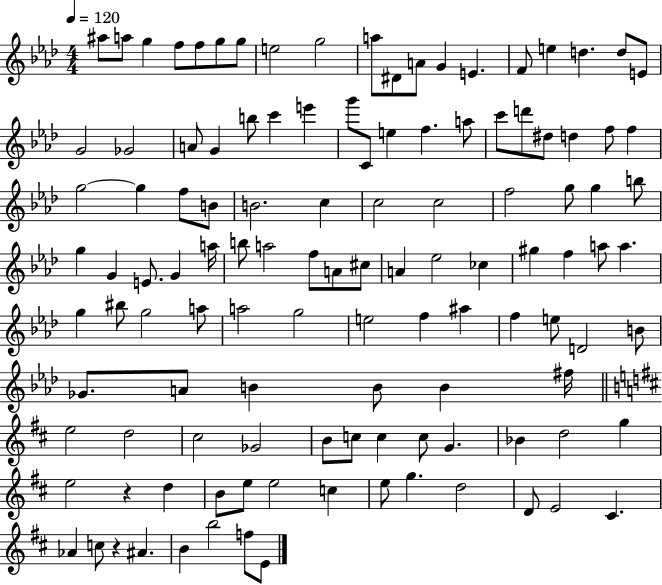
{
  \clef treble
  \numericTimeSignature
  \time 4/4
  \key aes \major
  \tempo 4 = 120
  ais''8 a''8 g''4 f''8 f''8 g''8 g''8 | e''2 g''2 | a''8 dis'8 a'8 g'4 e'4. | f'8 e''4 d''4. d''8 e'8 | \break g'2 ges'2 | a'8 g'4 b''8 c'''4 e'''4 | g'''8 c'8 e''4 f''4. a''8 | c'''8 d'''8 dis''8 d''4 f''8 f''4 | \break g''2~ g''4 f''8 b'8 | b'2. c''4 | c''2 c''2 | f''2 g''8 g''4 b''8 | \break g''4 g'4 e'8. g'4 a''16 | b''8 a''2 f''8 a'8 cis''8 | a'4 ees''2 ces''4 | gis''4 f''4 a''8 a''4. | \break g''4 bis''8 g''2 a''8 | a''2 g''2 | e''2 f''4 ais''4 | f''4 e''8 d'2 b'8 | \break ges'8. a'8 b'4 b'8 b'4 fis''16 | \bar "||" \break \key d \major e''2 d''2 | cis''2 ges'2 | b'8 c''8 c''4 c''8 g'4. | bes'4 d''2 g''4 | \break e''2 r4 d''4 | b'8 e''8 e''2 c''4 | e''8 g''4. d''2 | d'8 e'2 cis'4. | \break aes'4 c''8 r4 ais'4. | b'4 b''2 f''8 e'8 | \bar "|."
}